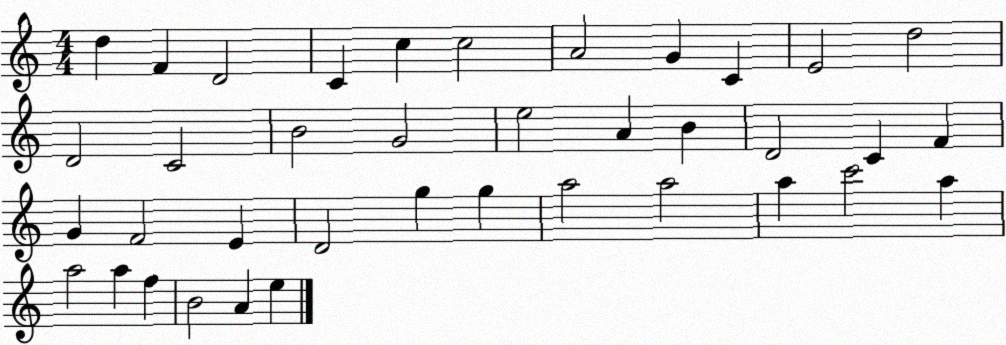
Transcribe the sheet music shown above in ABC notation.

X:1
T:
M:4/4
L:1/8
K:C
d2 F2 D4 | C2 c2 c4 | A4 G2 C2 | E4 d4 |
D4 C4 | B4 G4 | e4 A2 B2 | D4 C2 F2 |
G2 F4 E2 | D4 g2 g2 | a4 a4 | a2 c'4 a2 |
a4 a2 f2 | B4 A2 e2 |]